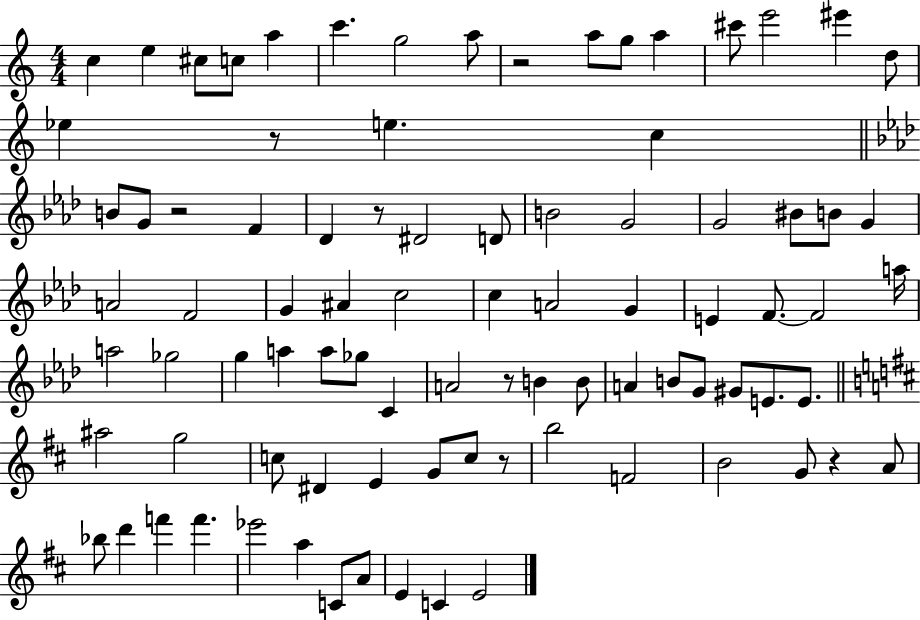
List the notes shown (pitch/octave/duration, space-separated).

C5/q E5/q C#5/e C5/e A5/q C6/q. G5/h A5/e R/h A5/e G5/e A5/q C#6/e E6/h E#6/q D5/e Eb5/q R/e E5/q. C5/q B4/e G4/e R/h F4/q Db4/q R/e D#4/h D4/e B4/h G4/h G4/h B#4/e B4/e G4/q A4/h F4/h G4/q A#4/q C5/h C5/q A4/h G4/q E4/q F4/e. F4/h A5/s A5/h Gb5/h G5/q A5/q A5/e Gb5/e C4/q A4/h R/e B4/q B4/e A4/q B4/e G4/e G#4/e E4/e. E4/e. A#5/h G5/h C5/e D#4/q E4/q G4/e C5/e R/e B5/h F4/h B4/h G4/e R/q A4/e Bb5/e D6/q F6/q F6/q. Eb6/h A5/q C4/e A4/e E4/q C4/q E4/h